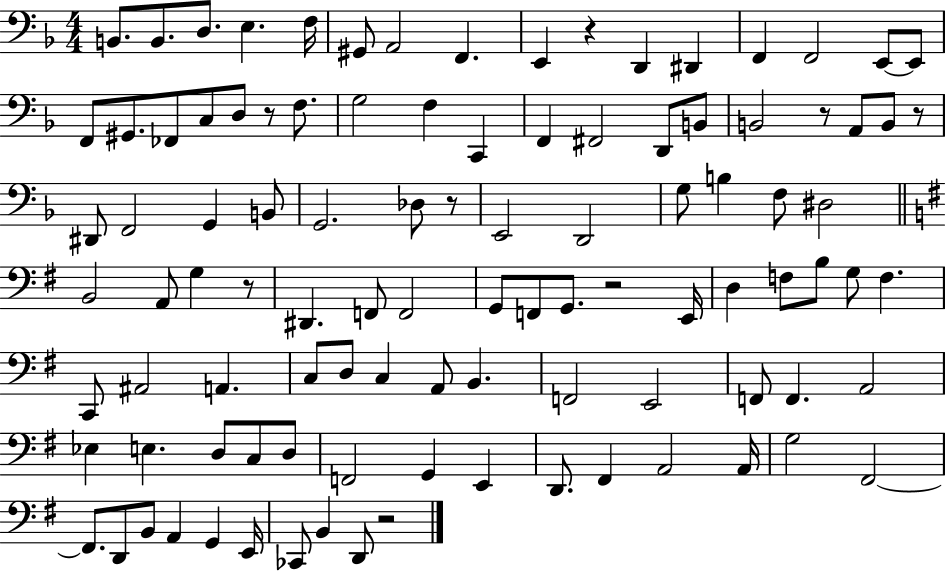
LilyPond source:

{
  \clef bass
  \numericTimeSignature
  \time 4/4
  \key f \major
  b,8. b,8. d8. e4. f16 | gis,8 a,2 f,4. | e,4 r4 d,4 dis,4 | f,4 f,2 e,8~ e,8 | \break f,8 gis,8. fes,8 c8 d8 r8 f8. | g2 f4 c,4 | f,4 fis,2 d,8 b,8 | b,2 r8 a,8 b,8 r8 | \break dis,8 f,2 g,4 b,8 | g,2. des8 r8 | e,2 d,2 | g8 b4 f8 dis2 | \break \bar "||" \break \key e \minor b,2 a,8 g4 r8 | dis,4. f,8 f,2 | g,8 f,8 g,8. r2 e,16 | d4 f8 b8 g8 f4. | \break c,8 ais,2 a,4. | c8 d8 c4 a,8 b,4. | f,2 e,2 | f,8 f,4. a,2 | \break ees4 e4. d8 c8 d8 | f,2 g,4 e,4 | d,8. fis,4 a,2 a,16 | g2 fis,2~ | \break fis,8. d,8 b,8 a,4 g,4 e,16 | ces,8 b,4 d,8 r2 | \bar "|."
}